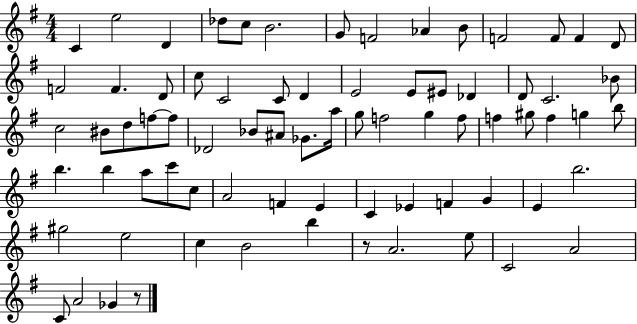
{
  \clef treble
  \numericTimeSignature
  \time 4/4
  \key g \major
  c'4 e''2 d'4 | des''8 c''8 b'2. | g'8 f'2 aes'4 b'8 | f'2 f'8 f'4 d'8 | \break f'2 f'4. d'8 | c''8 c'2 c'8 d'4 | e'2 e'8 eis'8 des'4 | d'8 c'2. bes'8 | \break c''2 bis'8 d''8 f''8~ f''8 | des'2 bes'8 ais'8 ges'8. a''16 | g''8 f''2 g''4 f''8 | f''4 gis''8 f''4 g''4 b''8 | \break b''4. b''4 a''8 c'''8 c''8 | a'2 f'4 e'4 | c'4 ees'4 f'4 g'4 | e'4 b''2. | \break gis''2 e''2 | c''4 b'2 b''4 | r8 a'2. e''8 | c'2 a'2 | \break c'8 a'2 ges'4 r8 | \bar "|."
}